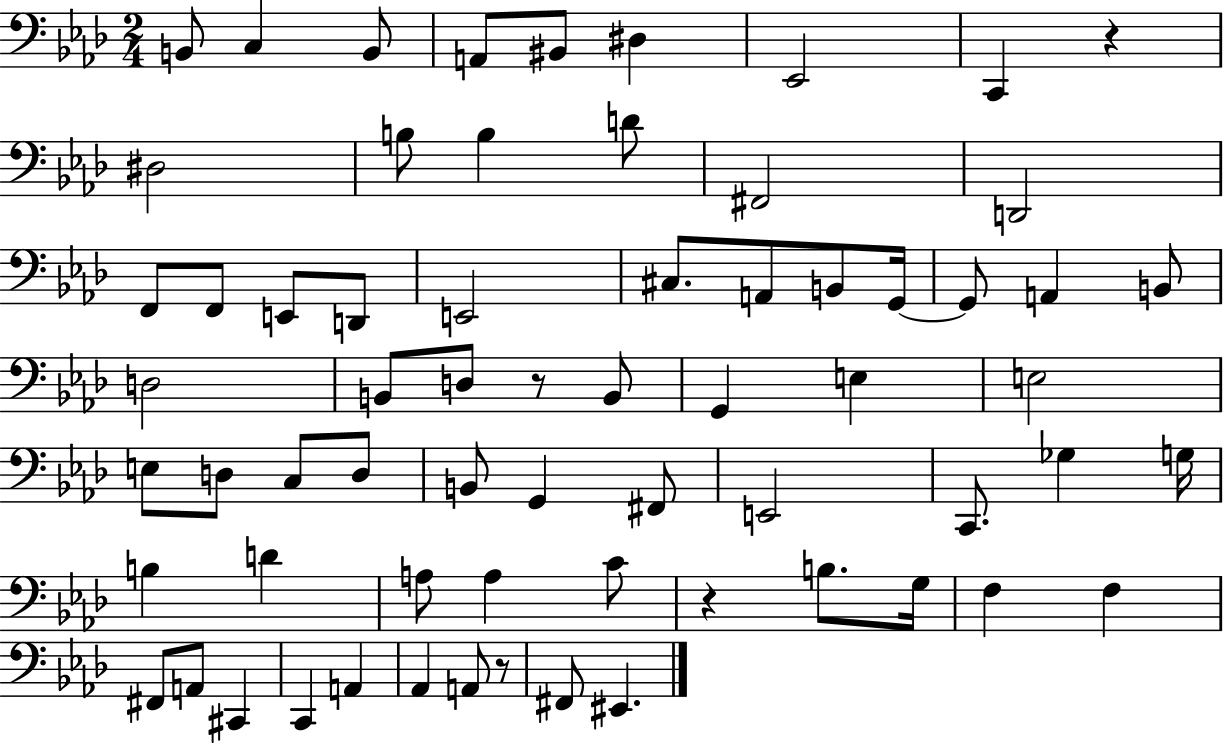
{
  \clef bass
  \numericTimeSignature
  \time 2/4
  \key aes \major
  b,8 c4 b,8 | a,8 bis,8 dis4 | ees,2 | c,4 r4 | \break dis2 | b8 b4 d'8 | fis,2 | d,2 | \break f,8 f,8 e,8 d,8 | e,2 | cis8. a,8 b,8 g,16~ | g,8 a,4 b,8 | \break d2 | b,8 d8 r8 b,8 | g,4 e4 | e2 | \break e8 d8 c8 d8 | b,8 g,4 fis,8 | e,2 | c,8. ges4 g16 | \break b4 d'4 | a8 a4 c'8 | r4 b8. g16 | f4 f4 | \break fis,8 a,8 cis,4 | c,4 a,4 | aes,4 a,8 r8 | fis,8 eis,4. | \break \bar "|."
}